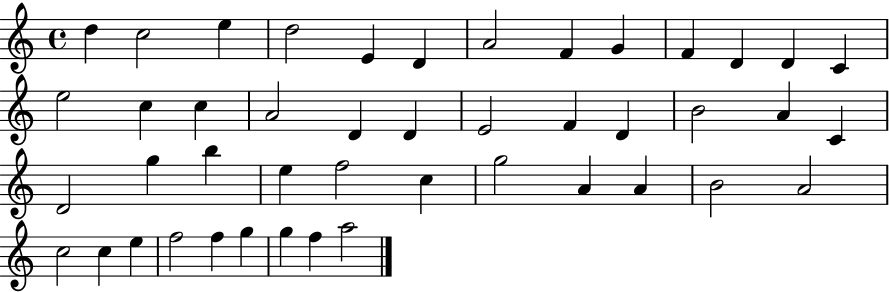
D5/q C5/h E5/q D5/h E4/q D4/q A4/h F4/q G4/q F4/q D4/q D4/q C4/q E5/h C5/q C5/q A4/h D4/q D4/q E4/h F4/q D4/q B4/h A4/q C4/q D4/h G5/q B5/q E5/q F5/h C5/q G5/h A4/q A4/q B4/h A4/h C5/h C5/q E5/q F5/h F5/q G5/q G5/q F5/q A5/h